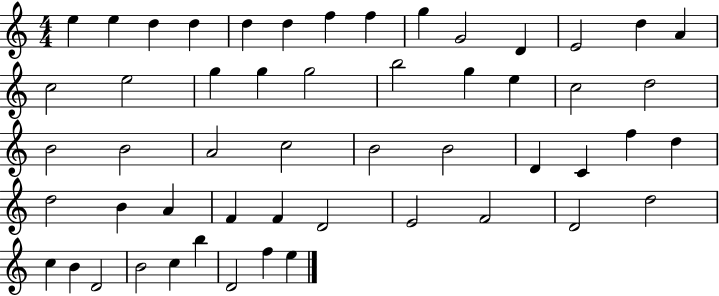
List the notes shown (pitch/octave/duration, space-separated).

E5/q E5/q D5/q D5/q D5/q D5/q F5/q F5/q G5/q G4/h D4/q E4/h D5/q A4/q C5/h E5/h G5/q G5/q G5/h B5/h G5/q E5/q C5/h D5/h B4/h B4/h A4/h C5/h B4/h B4/h D4/q C4/q F5/q D5/q D5/h B4/q A4/q F4/q F4/q D4/h E4/h F4/h D4/h D5/h C5/q B4/q D4/h B4/h C5/q B5/q D4/h F5/q E5/q